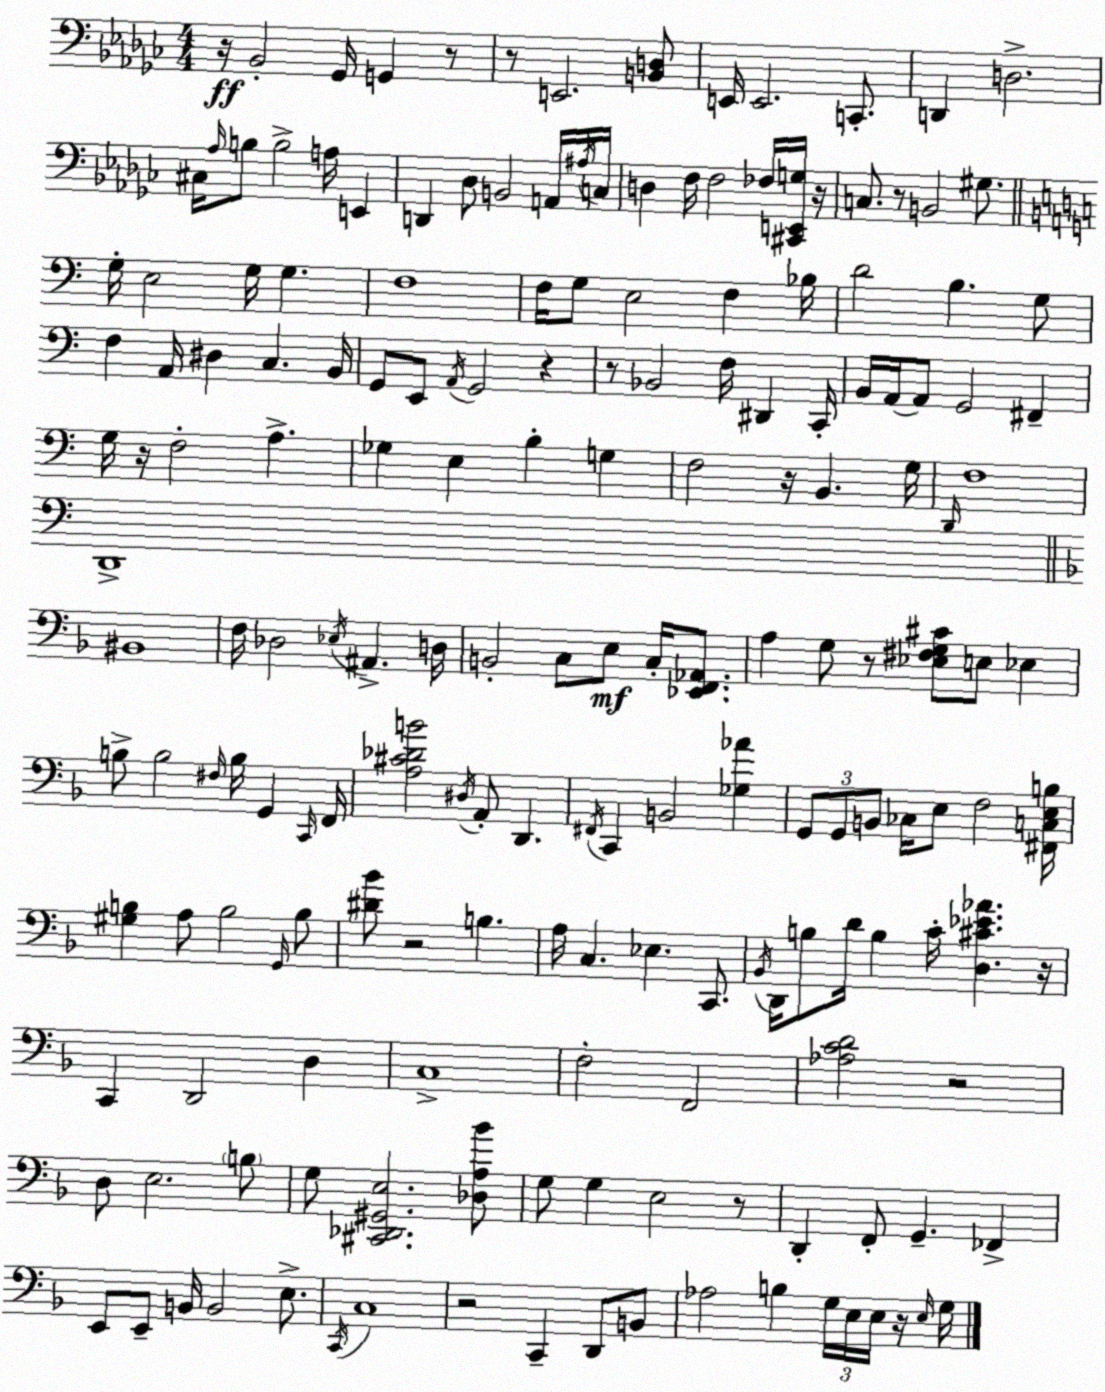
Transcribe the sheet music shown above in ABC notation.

X:1
T:
M:4/4
L:1/8
K:Ebm clef=bass
!ff!z/2 .B,,4 G,,/2 =G,,2 z | z =E,,6 [=B,,=D,] | =E,,/2 =E,,6 .=C,,3/2 | =D,,2 !accent!=D,6 |
^C,/2 {A,/2} =B, !accent!=B,4 =A,/2 =E,,2 | =D,,2 _D, =B,,4 =A,,/2 {/^A,/2} =C,/2 | =D,2 F,/2 F,4 _F,/2 [^C,,=E,,=G,]/2 z/2 | =C,3/2 z =B,,4 ^G,3/2 ||
K:C clef=bass
.G,/2 E,4 G,/2 G,3 | F,8 | F,/2 G, E,4 F,2 _B,/2 | D4 B,3 G, |
F,2 A,,/2 ^D,2 C,3 B,,/2 | G,, E,, {/A,,/2} G,,4 z2 | z _B,,4 F,/2 ^D,,2 .C,,/2 | B,,/2 A,,/2- A,, G,,4 !tenuto!^F,,2 |
G,/2 z/2 .F,4 !accent!A,3 | _G,2 E,2 .B,2 =G,2 | F,4 z/2 B,,3 G,/2 | {D,,/2} F,8 |
!accent!D,,8 ||
K:F clef=bass
^B,,8 | F,/2 _D,4 {/_E,/2} !accent!^A,,3 =D,/2 | .=B,,4 C, !mf!E, .C,/2 [_E,,F,,_A,,]3/2 | A,2 G, z [_E,^F,G,^C] =E, _E,2 |
!accent!=B, =B,4 {^F,/2} =B,/2 G,,2 {C,,/2} =F,,/2 | [A,^C_D=B]4 {/^D,/2} .A,, =D,,3 | {/^F,,/2} C,,2 =B,,4 [_G,_A]2 | (3G,, G,, =B,, _C,/2 E, F,4 [^F,,=C,E,=B,]/2 |
[^G,=B,]2 A, =B,4 {=G,,/2} =B, | [^DB] z4 =B,3 | A,/2 C,3 _E,3 C,,3/2 | {/B,,/2} D,,/2 =B, D/2 =B,2 .C/2 [D,^C_E_A]3 z/2 |
C,,2 D,,4 D,2 | !accent!C,8 | .F,4 F,,4 | [_A,CD]4 z4 |
D, E,6 =B, | G, [^C,,_D,,^G,,E,]6 [_D,A,B] | G, G,2 E,4 z | .D,,2 .F,, !tenuto!G,,3 !accent!_F,,2 |
E,, !tenuto!E,, =B,,/2 =B,,4 !accent!E,3/2 | {/C,,/2} C,8 | z4 !tenuto!C,,2 D,, =B,, | _A,4 =B,2 (3G,/2 E,/2 E,/2 z/2 {E,/2} G,/2 |]